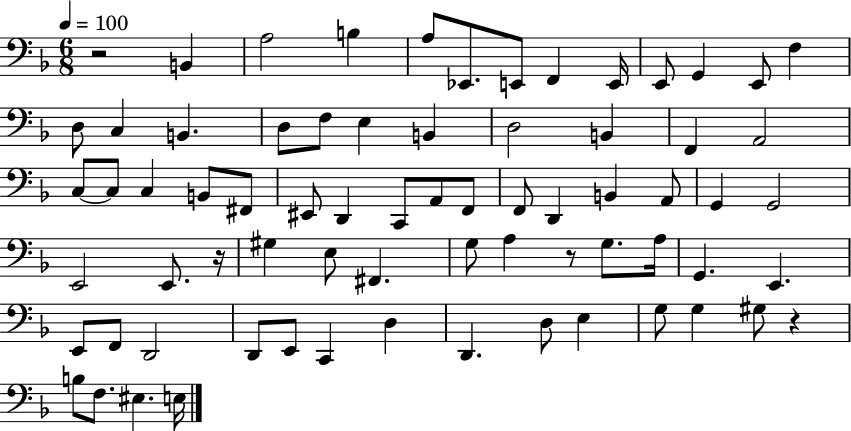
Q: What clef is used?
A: bass